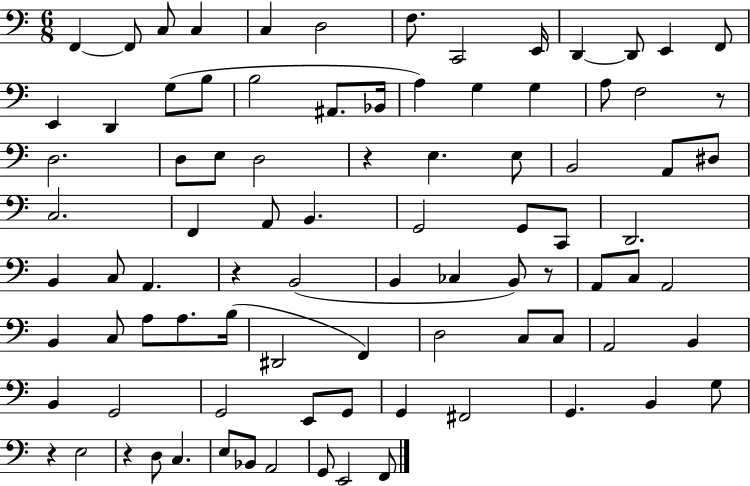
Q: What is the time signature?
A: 6/8